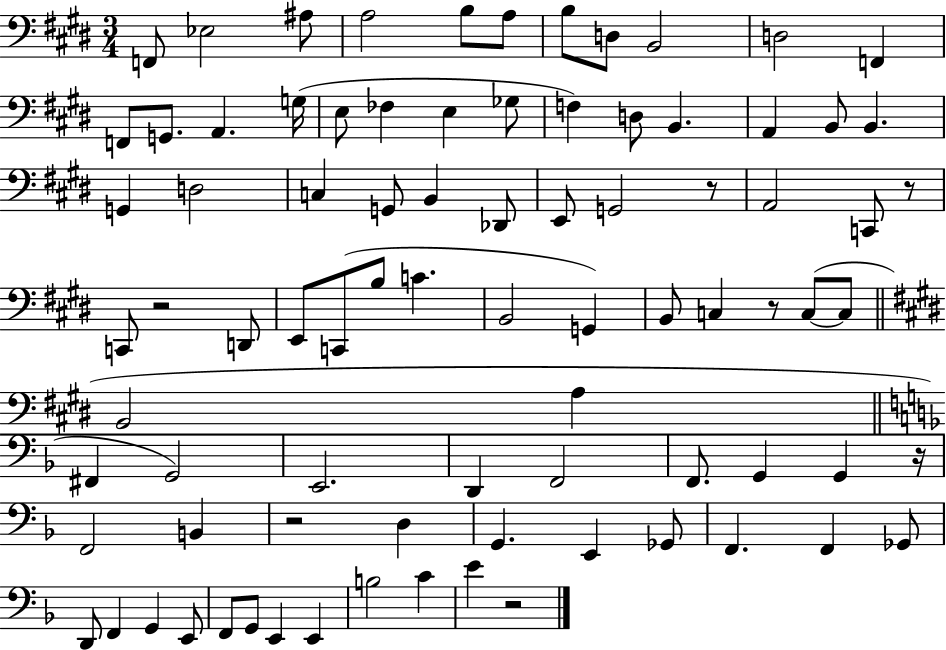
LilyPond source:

{
  \clef bass
  \numericTimeSignature
  \time 3/4
  \key e \major
  f,8 ees2 ais8 | a2 b8 a8 | b8 d8 b,2 | d2 f,4 | \break f,8 g,8. a,4. g16( | e8 fes4 e4 ges8 | f4) d8 b,4. | a,4 b,8 b,4. | \break g,4 d2 | c4 g,8 b,4 des,8 | e,8 g,2 r8 | a,2 c,8 r8 | \break c,8 r2 d,8 | e,8 c,8( b8 c'4. | b,2 g,4) | b,8 c4 r8 c8~( c8 | \break \bar "||" \break \key e \major b,2 a4 | \bar "||" \break \key d \minor fis,4 g,2) | e,2. | d,4 f,2 | f,8. g,4 g,4 r16 | \break f,2 b,4 | r2 d4 | g,4. e,4 ges,8 | f,4. f,4 ges,8 | \break d,8 f,4 g,4 e,8 | f,8 g,8 e,4 e,4 | b2 c'4 | e'4 r2 | \break \bar "|."
}